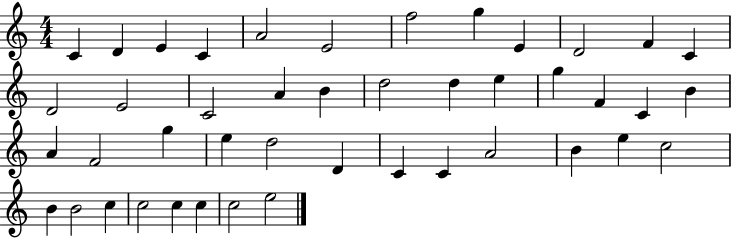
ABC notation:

X:1
T:
M:4/4
L:1/8
K:C
C2 D2 E2 C2 | A4 E4 | f4 g2 E2 | D4 F2 C2 |
D4 E4 | C4 A2 B2 | d4 d2 e2 | g2 F2 C2 B2 |
A2 F4 g2 | e2 d4 D2 | C2 C2 A4 | B2 e2 c4 |
B2 B4 c2 | c4 c2 c2 | c4 e4 |]